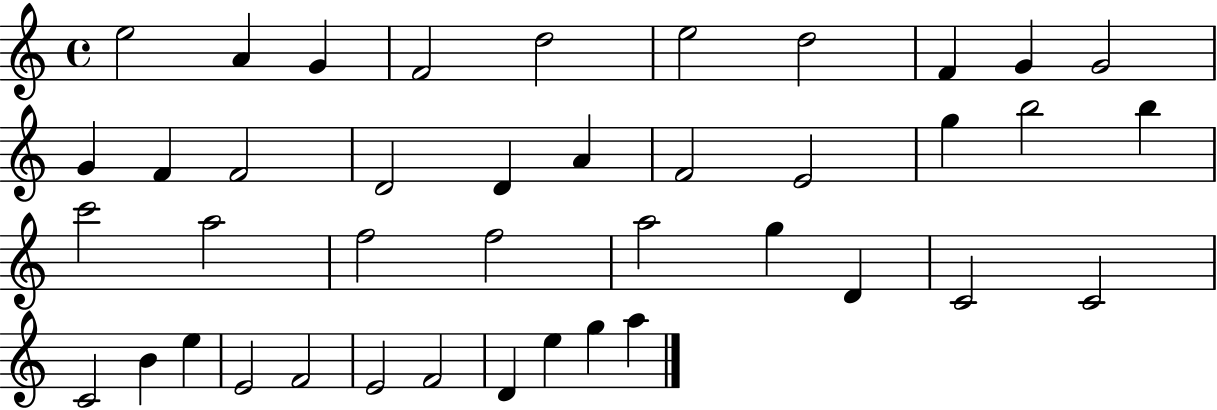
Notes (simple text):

E5/h A4/q G4/q F4/h D5/h E5/h D5/h F4/q G4/q G4/h G4/q F4/q F4/h D4/h D4/q A4/q F4/h E4/h G5/q B5/h B5/q C6/h A5/h F5/h F5/h A5/h G5/q D4/q C4/h C4/h C4/h B4/q E5/q E4/h F4/h E4/h F4/h D4/q E5/q G5/q A5/q